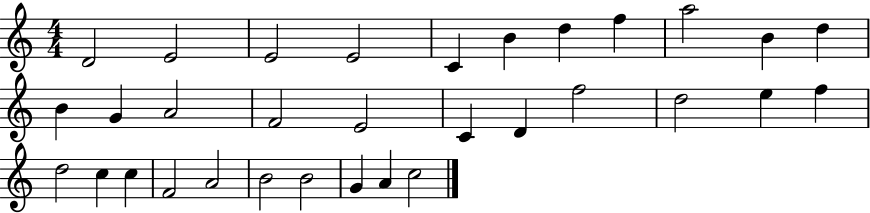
D4/h E4/h E4/h E4/h C4/q B4/q D5/q F5/q A5/h B4/q D5/q B4/q G4/q A4/h F4/h E4/h C4/q D4/q F5/h D5/h E5/q F5/q D5/h C5/q C5/q F4/h A4/h B4/h B4/h G4/q A4/q C5/h